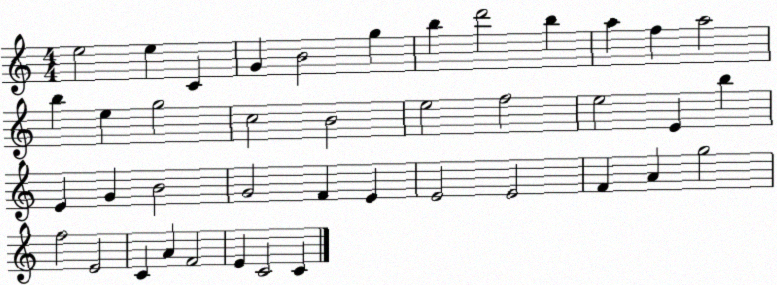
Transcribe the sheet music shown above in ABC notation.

X:1
T:
M:4/4
L:1/8
K:C
e4 e2 C2 | G2 B4 g2 | b2 d'4 b2 | a2 f2 a4 |
b2 e2 g4 | c4 B4 | e4 f4 | e4 E2 b2 |
E2 G2 B4 | G4 F2 E2 | E4 E4 | F2 A2 g4 |
f4 E4 | C2 A2 F4 | E2 C4 C2 |]